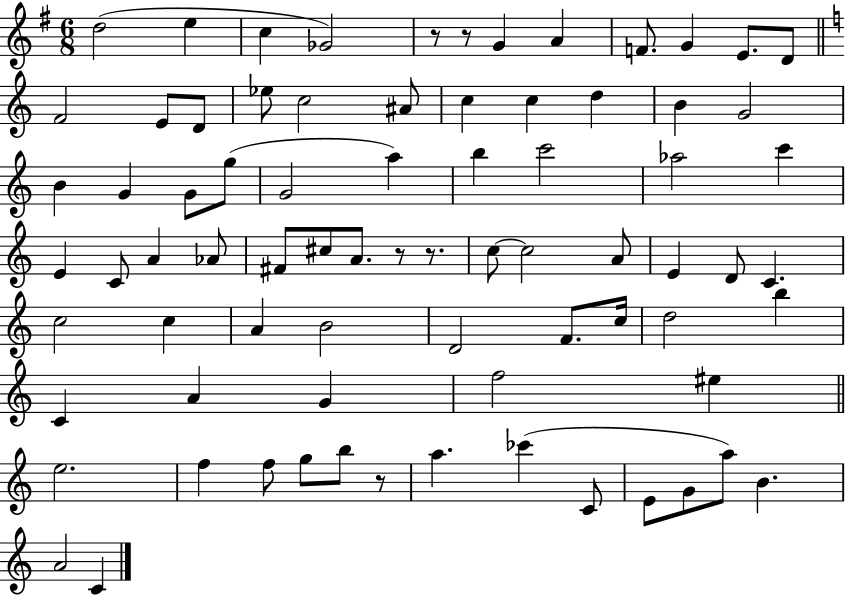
D5/h E5/q C5/q Gb4/h R/e R/e G4/q A4/q F4/e. G4/q E4/e. D4/e F4/h E4/e D4/e Eb5/e C5/h A#4/e C5/q C5/q D5/q B4/q G4/h B4/q G4/q G4/e G5/e G4/h A5/q B5/q C6/h Ab5/h C6/q E4/q C4/e A4/q Ab4/e F#4/e C#5/e A4/e. R/e R/e. C5/e C5/h A4/e E4/q D4/e C4/q. C5/h C5/q A4/q B4/h D4/h F4/e. C5/s D5/h B5/q C4/q A4/q G4/q F5/h E#5/q E5/h. F5/q F5/e G5/e B5/e R/e A5/q. Cb6/q C4/e E4/e G4/e A5/e B4/q. A4/h C4/q